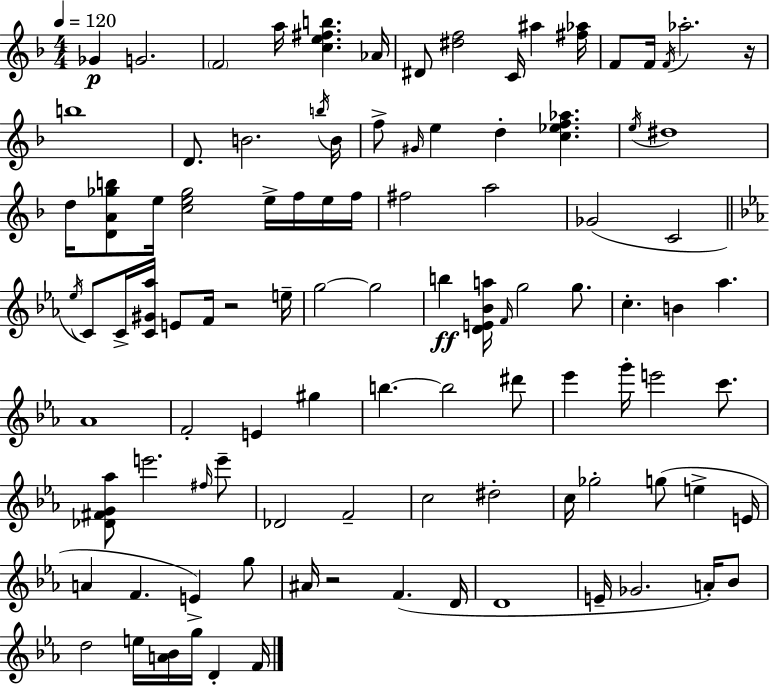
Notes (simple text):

Gb4/q G4/h. F4/h A5/s [C5,E5,F#5,B5]/q. Ab4/s D#4/e [D#5,F5]/h C4/s A#5/q [F#5,Ab5]/s F4/e F4/s {F4/s} Ab5/h. R/s B5/w D4/e. B4/h. {B5/s} B4/s F5/e {G#4/s} E5/q D5/q [C5,Eb5,F5,Ab5]/q. {E5/s} D#5/w D5/s [D4,A4,Gb5,B5]/e E5/s [C5,E5,Gb5]/h E5/s F5/s E5/s F5/s F#5/h A5/h Gb4/h C4/h {Eb5/s} C4/e C4/s [C4,G#4,Ab5]/s E4/e F4/s R/h E5/s G5/h G5/h B5/q [D4,E4,Bb4,A5]/s {F4/s} G5/h G5/e. C5/q. B4/q Ab5/q. Ab4/w F4/h E4/q G#5/q B5/q. B5/h D#6/e Eb6/q G6/s E6/h C6/e. [Db4,F#4,G4,Ab5]/e E6/h. {F#5/s} E6/e Db4/h F4/h C5/h D#5/h C5/s Gb5/h G5/e E5/q E4/s A4/q F4/q. E4/q G5/e A#4/s R/h F4/q. D4/s D4/w E4/s Gb4/h. A4/s Bb4/e D5/h E5/s [A4,Bb4]/s G5/s D4/q F4/s